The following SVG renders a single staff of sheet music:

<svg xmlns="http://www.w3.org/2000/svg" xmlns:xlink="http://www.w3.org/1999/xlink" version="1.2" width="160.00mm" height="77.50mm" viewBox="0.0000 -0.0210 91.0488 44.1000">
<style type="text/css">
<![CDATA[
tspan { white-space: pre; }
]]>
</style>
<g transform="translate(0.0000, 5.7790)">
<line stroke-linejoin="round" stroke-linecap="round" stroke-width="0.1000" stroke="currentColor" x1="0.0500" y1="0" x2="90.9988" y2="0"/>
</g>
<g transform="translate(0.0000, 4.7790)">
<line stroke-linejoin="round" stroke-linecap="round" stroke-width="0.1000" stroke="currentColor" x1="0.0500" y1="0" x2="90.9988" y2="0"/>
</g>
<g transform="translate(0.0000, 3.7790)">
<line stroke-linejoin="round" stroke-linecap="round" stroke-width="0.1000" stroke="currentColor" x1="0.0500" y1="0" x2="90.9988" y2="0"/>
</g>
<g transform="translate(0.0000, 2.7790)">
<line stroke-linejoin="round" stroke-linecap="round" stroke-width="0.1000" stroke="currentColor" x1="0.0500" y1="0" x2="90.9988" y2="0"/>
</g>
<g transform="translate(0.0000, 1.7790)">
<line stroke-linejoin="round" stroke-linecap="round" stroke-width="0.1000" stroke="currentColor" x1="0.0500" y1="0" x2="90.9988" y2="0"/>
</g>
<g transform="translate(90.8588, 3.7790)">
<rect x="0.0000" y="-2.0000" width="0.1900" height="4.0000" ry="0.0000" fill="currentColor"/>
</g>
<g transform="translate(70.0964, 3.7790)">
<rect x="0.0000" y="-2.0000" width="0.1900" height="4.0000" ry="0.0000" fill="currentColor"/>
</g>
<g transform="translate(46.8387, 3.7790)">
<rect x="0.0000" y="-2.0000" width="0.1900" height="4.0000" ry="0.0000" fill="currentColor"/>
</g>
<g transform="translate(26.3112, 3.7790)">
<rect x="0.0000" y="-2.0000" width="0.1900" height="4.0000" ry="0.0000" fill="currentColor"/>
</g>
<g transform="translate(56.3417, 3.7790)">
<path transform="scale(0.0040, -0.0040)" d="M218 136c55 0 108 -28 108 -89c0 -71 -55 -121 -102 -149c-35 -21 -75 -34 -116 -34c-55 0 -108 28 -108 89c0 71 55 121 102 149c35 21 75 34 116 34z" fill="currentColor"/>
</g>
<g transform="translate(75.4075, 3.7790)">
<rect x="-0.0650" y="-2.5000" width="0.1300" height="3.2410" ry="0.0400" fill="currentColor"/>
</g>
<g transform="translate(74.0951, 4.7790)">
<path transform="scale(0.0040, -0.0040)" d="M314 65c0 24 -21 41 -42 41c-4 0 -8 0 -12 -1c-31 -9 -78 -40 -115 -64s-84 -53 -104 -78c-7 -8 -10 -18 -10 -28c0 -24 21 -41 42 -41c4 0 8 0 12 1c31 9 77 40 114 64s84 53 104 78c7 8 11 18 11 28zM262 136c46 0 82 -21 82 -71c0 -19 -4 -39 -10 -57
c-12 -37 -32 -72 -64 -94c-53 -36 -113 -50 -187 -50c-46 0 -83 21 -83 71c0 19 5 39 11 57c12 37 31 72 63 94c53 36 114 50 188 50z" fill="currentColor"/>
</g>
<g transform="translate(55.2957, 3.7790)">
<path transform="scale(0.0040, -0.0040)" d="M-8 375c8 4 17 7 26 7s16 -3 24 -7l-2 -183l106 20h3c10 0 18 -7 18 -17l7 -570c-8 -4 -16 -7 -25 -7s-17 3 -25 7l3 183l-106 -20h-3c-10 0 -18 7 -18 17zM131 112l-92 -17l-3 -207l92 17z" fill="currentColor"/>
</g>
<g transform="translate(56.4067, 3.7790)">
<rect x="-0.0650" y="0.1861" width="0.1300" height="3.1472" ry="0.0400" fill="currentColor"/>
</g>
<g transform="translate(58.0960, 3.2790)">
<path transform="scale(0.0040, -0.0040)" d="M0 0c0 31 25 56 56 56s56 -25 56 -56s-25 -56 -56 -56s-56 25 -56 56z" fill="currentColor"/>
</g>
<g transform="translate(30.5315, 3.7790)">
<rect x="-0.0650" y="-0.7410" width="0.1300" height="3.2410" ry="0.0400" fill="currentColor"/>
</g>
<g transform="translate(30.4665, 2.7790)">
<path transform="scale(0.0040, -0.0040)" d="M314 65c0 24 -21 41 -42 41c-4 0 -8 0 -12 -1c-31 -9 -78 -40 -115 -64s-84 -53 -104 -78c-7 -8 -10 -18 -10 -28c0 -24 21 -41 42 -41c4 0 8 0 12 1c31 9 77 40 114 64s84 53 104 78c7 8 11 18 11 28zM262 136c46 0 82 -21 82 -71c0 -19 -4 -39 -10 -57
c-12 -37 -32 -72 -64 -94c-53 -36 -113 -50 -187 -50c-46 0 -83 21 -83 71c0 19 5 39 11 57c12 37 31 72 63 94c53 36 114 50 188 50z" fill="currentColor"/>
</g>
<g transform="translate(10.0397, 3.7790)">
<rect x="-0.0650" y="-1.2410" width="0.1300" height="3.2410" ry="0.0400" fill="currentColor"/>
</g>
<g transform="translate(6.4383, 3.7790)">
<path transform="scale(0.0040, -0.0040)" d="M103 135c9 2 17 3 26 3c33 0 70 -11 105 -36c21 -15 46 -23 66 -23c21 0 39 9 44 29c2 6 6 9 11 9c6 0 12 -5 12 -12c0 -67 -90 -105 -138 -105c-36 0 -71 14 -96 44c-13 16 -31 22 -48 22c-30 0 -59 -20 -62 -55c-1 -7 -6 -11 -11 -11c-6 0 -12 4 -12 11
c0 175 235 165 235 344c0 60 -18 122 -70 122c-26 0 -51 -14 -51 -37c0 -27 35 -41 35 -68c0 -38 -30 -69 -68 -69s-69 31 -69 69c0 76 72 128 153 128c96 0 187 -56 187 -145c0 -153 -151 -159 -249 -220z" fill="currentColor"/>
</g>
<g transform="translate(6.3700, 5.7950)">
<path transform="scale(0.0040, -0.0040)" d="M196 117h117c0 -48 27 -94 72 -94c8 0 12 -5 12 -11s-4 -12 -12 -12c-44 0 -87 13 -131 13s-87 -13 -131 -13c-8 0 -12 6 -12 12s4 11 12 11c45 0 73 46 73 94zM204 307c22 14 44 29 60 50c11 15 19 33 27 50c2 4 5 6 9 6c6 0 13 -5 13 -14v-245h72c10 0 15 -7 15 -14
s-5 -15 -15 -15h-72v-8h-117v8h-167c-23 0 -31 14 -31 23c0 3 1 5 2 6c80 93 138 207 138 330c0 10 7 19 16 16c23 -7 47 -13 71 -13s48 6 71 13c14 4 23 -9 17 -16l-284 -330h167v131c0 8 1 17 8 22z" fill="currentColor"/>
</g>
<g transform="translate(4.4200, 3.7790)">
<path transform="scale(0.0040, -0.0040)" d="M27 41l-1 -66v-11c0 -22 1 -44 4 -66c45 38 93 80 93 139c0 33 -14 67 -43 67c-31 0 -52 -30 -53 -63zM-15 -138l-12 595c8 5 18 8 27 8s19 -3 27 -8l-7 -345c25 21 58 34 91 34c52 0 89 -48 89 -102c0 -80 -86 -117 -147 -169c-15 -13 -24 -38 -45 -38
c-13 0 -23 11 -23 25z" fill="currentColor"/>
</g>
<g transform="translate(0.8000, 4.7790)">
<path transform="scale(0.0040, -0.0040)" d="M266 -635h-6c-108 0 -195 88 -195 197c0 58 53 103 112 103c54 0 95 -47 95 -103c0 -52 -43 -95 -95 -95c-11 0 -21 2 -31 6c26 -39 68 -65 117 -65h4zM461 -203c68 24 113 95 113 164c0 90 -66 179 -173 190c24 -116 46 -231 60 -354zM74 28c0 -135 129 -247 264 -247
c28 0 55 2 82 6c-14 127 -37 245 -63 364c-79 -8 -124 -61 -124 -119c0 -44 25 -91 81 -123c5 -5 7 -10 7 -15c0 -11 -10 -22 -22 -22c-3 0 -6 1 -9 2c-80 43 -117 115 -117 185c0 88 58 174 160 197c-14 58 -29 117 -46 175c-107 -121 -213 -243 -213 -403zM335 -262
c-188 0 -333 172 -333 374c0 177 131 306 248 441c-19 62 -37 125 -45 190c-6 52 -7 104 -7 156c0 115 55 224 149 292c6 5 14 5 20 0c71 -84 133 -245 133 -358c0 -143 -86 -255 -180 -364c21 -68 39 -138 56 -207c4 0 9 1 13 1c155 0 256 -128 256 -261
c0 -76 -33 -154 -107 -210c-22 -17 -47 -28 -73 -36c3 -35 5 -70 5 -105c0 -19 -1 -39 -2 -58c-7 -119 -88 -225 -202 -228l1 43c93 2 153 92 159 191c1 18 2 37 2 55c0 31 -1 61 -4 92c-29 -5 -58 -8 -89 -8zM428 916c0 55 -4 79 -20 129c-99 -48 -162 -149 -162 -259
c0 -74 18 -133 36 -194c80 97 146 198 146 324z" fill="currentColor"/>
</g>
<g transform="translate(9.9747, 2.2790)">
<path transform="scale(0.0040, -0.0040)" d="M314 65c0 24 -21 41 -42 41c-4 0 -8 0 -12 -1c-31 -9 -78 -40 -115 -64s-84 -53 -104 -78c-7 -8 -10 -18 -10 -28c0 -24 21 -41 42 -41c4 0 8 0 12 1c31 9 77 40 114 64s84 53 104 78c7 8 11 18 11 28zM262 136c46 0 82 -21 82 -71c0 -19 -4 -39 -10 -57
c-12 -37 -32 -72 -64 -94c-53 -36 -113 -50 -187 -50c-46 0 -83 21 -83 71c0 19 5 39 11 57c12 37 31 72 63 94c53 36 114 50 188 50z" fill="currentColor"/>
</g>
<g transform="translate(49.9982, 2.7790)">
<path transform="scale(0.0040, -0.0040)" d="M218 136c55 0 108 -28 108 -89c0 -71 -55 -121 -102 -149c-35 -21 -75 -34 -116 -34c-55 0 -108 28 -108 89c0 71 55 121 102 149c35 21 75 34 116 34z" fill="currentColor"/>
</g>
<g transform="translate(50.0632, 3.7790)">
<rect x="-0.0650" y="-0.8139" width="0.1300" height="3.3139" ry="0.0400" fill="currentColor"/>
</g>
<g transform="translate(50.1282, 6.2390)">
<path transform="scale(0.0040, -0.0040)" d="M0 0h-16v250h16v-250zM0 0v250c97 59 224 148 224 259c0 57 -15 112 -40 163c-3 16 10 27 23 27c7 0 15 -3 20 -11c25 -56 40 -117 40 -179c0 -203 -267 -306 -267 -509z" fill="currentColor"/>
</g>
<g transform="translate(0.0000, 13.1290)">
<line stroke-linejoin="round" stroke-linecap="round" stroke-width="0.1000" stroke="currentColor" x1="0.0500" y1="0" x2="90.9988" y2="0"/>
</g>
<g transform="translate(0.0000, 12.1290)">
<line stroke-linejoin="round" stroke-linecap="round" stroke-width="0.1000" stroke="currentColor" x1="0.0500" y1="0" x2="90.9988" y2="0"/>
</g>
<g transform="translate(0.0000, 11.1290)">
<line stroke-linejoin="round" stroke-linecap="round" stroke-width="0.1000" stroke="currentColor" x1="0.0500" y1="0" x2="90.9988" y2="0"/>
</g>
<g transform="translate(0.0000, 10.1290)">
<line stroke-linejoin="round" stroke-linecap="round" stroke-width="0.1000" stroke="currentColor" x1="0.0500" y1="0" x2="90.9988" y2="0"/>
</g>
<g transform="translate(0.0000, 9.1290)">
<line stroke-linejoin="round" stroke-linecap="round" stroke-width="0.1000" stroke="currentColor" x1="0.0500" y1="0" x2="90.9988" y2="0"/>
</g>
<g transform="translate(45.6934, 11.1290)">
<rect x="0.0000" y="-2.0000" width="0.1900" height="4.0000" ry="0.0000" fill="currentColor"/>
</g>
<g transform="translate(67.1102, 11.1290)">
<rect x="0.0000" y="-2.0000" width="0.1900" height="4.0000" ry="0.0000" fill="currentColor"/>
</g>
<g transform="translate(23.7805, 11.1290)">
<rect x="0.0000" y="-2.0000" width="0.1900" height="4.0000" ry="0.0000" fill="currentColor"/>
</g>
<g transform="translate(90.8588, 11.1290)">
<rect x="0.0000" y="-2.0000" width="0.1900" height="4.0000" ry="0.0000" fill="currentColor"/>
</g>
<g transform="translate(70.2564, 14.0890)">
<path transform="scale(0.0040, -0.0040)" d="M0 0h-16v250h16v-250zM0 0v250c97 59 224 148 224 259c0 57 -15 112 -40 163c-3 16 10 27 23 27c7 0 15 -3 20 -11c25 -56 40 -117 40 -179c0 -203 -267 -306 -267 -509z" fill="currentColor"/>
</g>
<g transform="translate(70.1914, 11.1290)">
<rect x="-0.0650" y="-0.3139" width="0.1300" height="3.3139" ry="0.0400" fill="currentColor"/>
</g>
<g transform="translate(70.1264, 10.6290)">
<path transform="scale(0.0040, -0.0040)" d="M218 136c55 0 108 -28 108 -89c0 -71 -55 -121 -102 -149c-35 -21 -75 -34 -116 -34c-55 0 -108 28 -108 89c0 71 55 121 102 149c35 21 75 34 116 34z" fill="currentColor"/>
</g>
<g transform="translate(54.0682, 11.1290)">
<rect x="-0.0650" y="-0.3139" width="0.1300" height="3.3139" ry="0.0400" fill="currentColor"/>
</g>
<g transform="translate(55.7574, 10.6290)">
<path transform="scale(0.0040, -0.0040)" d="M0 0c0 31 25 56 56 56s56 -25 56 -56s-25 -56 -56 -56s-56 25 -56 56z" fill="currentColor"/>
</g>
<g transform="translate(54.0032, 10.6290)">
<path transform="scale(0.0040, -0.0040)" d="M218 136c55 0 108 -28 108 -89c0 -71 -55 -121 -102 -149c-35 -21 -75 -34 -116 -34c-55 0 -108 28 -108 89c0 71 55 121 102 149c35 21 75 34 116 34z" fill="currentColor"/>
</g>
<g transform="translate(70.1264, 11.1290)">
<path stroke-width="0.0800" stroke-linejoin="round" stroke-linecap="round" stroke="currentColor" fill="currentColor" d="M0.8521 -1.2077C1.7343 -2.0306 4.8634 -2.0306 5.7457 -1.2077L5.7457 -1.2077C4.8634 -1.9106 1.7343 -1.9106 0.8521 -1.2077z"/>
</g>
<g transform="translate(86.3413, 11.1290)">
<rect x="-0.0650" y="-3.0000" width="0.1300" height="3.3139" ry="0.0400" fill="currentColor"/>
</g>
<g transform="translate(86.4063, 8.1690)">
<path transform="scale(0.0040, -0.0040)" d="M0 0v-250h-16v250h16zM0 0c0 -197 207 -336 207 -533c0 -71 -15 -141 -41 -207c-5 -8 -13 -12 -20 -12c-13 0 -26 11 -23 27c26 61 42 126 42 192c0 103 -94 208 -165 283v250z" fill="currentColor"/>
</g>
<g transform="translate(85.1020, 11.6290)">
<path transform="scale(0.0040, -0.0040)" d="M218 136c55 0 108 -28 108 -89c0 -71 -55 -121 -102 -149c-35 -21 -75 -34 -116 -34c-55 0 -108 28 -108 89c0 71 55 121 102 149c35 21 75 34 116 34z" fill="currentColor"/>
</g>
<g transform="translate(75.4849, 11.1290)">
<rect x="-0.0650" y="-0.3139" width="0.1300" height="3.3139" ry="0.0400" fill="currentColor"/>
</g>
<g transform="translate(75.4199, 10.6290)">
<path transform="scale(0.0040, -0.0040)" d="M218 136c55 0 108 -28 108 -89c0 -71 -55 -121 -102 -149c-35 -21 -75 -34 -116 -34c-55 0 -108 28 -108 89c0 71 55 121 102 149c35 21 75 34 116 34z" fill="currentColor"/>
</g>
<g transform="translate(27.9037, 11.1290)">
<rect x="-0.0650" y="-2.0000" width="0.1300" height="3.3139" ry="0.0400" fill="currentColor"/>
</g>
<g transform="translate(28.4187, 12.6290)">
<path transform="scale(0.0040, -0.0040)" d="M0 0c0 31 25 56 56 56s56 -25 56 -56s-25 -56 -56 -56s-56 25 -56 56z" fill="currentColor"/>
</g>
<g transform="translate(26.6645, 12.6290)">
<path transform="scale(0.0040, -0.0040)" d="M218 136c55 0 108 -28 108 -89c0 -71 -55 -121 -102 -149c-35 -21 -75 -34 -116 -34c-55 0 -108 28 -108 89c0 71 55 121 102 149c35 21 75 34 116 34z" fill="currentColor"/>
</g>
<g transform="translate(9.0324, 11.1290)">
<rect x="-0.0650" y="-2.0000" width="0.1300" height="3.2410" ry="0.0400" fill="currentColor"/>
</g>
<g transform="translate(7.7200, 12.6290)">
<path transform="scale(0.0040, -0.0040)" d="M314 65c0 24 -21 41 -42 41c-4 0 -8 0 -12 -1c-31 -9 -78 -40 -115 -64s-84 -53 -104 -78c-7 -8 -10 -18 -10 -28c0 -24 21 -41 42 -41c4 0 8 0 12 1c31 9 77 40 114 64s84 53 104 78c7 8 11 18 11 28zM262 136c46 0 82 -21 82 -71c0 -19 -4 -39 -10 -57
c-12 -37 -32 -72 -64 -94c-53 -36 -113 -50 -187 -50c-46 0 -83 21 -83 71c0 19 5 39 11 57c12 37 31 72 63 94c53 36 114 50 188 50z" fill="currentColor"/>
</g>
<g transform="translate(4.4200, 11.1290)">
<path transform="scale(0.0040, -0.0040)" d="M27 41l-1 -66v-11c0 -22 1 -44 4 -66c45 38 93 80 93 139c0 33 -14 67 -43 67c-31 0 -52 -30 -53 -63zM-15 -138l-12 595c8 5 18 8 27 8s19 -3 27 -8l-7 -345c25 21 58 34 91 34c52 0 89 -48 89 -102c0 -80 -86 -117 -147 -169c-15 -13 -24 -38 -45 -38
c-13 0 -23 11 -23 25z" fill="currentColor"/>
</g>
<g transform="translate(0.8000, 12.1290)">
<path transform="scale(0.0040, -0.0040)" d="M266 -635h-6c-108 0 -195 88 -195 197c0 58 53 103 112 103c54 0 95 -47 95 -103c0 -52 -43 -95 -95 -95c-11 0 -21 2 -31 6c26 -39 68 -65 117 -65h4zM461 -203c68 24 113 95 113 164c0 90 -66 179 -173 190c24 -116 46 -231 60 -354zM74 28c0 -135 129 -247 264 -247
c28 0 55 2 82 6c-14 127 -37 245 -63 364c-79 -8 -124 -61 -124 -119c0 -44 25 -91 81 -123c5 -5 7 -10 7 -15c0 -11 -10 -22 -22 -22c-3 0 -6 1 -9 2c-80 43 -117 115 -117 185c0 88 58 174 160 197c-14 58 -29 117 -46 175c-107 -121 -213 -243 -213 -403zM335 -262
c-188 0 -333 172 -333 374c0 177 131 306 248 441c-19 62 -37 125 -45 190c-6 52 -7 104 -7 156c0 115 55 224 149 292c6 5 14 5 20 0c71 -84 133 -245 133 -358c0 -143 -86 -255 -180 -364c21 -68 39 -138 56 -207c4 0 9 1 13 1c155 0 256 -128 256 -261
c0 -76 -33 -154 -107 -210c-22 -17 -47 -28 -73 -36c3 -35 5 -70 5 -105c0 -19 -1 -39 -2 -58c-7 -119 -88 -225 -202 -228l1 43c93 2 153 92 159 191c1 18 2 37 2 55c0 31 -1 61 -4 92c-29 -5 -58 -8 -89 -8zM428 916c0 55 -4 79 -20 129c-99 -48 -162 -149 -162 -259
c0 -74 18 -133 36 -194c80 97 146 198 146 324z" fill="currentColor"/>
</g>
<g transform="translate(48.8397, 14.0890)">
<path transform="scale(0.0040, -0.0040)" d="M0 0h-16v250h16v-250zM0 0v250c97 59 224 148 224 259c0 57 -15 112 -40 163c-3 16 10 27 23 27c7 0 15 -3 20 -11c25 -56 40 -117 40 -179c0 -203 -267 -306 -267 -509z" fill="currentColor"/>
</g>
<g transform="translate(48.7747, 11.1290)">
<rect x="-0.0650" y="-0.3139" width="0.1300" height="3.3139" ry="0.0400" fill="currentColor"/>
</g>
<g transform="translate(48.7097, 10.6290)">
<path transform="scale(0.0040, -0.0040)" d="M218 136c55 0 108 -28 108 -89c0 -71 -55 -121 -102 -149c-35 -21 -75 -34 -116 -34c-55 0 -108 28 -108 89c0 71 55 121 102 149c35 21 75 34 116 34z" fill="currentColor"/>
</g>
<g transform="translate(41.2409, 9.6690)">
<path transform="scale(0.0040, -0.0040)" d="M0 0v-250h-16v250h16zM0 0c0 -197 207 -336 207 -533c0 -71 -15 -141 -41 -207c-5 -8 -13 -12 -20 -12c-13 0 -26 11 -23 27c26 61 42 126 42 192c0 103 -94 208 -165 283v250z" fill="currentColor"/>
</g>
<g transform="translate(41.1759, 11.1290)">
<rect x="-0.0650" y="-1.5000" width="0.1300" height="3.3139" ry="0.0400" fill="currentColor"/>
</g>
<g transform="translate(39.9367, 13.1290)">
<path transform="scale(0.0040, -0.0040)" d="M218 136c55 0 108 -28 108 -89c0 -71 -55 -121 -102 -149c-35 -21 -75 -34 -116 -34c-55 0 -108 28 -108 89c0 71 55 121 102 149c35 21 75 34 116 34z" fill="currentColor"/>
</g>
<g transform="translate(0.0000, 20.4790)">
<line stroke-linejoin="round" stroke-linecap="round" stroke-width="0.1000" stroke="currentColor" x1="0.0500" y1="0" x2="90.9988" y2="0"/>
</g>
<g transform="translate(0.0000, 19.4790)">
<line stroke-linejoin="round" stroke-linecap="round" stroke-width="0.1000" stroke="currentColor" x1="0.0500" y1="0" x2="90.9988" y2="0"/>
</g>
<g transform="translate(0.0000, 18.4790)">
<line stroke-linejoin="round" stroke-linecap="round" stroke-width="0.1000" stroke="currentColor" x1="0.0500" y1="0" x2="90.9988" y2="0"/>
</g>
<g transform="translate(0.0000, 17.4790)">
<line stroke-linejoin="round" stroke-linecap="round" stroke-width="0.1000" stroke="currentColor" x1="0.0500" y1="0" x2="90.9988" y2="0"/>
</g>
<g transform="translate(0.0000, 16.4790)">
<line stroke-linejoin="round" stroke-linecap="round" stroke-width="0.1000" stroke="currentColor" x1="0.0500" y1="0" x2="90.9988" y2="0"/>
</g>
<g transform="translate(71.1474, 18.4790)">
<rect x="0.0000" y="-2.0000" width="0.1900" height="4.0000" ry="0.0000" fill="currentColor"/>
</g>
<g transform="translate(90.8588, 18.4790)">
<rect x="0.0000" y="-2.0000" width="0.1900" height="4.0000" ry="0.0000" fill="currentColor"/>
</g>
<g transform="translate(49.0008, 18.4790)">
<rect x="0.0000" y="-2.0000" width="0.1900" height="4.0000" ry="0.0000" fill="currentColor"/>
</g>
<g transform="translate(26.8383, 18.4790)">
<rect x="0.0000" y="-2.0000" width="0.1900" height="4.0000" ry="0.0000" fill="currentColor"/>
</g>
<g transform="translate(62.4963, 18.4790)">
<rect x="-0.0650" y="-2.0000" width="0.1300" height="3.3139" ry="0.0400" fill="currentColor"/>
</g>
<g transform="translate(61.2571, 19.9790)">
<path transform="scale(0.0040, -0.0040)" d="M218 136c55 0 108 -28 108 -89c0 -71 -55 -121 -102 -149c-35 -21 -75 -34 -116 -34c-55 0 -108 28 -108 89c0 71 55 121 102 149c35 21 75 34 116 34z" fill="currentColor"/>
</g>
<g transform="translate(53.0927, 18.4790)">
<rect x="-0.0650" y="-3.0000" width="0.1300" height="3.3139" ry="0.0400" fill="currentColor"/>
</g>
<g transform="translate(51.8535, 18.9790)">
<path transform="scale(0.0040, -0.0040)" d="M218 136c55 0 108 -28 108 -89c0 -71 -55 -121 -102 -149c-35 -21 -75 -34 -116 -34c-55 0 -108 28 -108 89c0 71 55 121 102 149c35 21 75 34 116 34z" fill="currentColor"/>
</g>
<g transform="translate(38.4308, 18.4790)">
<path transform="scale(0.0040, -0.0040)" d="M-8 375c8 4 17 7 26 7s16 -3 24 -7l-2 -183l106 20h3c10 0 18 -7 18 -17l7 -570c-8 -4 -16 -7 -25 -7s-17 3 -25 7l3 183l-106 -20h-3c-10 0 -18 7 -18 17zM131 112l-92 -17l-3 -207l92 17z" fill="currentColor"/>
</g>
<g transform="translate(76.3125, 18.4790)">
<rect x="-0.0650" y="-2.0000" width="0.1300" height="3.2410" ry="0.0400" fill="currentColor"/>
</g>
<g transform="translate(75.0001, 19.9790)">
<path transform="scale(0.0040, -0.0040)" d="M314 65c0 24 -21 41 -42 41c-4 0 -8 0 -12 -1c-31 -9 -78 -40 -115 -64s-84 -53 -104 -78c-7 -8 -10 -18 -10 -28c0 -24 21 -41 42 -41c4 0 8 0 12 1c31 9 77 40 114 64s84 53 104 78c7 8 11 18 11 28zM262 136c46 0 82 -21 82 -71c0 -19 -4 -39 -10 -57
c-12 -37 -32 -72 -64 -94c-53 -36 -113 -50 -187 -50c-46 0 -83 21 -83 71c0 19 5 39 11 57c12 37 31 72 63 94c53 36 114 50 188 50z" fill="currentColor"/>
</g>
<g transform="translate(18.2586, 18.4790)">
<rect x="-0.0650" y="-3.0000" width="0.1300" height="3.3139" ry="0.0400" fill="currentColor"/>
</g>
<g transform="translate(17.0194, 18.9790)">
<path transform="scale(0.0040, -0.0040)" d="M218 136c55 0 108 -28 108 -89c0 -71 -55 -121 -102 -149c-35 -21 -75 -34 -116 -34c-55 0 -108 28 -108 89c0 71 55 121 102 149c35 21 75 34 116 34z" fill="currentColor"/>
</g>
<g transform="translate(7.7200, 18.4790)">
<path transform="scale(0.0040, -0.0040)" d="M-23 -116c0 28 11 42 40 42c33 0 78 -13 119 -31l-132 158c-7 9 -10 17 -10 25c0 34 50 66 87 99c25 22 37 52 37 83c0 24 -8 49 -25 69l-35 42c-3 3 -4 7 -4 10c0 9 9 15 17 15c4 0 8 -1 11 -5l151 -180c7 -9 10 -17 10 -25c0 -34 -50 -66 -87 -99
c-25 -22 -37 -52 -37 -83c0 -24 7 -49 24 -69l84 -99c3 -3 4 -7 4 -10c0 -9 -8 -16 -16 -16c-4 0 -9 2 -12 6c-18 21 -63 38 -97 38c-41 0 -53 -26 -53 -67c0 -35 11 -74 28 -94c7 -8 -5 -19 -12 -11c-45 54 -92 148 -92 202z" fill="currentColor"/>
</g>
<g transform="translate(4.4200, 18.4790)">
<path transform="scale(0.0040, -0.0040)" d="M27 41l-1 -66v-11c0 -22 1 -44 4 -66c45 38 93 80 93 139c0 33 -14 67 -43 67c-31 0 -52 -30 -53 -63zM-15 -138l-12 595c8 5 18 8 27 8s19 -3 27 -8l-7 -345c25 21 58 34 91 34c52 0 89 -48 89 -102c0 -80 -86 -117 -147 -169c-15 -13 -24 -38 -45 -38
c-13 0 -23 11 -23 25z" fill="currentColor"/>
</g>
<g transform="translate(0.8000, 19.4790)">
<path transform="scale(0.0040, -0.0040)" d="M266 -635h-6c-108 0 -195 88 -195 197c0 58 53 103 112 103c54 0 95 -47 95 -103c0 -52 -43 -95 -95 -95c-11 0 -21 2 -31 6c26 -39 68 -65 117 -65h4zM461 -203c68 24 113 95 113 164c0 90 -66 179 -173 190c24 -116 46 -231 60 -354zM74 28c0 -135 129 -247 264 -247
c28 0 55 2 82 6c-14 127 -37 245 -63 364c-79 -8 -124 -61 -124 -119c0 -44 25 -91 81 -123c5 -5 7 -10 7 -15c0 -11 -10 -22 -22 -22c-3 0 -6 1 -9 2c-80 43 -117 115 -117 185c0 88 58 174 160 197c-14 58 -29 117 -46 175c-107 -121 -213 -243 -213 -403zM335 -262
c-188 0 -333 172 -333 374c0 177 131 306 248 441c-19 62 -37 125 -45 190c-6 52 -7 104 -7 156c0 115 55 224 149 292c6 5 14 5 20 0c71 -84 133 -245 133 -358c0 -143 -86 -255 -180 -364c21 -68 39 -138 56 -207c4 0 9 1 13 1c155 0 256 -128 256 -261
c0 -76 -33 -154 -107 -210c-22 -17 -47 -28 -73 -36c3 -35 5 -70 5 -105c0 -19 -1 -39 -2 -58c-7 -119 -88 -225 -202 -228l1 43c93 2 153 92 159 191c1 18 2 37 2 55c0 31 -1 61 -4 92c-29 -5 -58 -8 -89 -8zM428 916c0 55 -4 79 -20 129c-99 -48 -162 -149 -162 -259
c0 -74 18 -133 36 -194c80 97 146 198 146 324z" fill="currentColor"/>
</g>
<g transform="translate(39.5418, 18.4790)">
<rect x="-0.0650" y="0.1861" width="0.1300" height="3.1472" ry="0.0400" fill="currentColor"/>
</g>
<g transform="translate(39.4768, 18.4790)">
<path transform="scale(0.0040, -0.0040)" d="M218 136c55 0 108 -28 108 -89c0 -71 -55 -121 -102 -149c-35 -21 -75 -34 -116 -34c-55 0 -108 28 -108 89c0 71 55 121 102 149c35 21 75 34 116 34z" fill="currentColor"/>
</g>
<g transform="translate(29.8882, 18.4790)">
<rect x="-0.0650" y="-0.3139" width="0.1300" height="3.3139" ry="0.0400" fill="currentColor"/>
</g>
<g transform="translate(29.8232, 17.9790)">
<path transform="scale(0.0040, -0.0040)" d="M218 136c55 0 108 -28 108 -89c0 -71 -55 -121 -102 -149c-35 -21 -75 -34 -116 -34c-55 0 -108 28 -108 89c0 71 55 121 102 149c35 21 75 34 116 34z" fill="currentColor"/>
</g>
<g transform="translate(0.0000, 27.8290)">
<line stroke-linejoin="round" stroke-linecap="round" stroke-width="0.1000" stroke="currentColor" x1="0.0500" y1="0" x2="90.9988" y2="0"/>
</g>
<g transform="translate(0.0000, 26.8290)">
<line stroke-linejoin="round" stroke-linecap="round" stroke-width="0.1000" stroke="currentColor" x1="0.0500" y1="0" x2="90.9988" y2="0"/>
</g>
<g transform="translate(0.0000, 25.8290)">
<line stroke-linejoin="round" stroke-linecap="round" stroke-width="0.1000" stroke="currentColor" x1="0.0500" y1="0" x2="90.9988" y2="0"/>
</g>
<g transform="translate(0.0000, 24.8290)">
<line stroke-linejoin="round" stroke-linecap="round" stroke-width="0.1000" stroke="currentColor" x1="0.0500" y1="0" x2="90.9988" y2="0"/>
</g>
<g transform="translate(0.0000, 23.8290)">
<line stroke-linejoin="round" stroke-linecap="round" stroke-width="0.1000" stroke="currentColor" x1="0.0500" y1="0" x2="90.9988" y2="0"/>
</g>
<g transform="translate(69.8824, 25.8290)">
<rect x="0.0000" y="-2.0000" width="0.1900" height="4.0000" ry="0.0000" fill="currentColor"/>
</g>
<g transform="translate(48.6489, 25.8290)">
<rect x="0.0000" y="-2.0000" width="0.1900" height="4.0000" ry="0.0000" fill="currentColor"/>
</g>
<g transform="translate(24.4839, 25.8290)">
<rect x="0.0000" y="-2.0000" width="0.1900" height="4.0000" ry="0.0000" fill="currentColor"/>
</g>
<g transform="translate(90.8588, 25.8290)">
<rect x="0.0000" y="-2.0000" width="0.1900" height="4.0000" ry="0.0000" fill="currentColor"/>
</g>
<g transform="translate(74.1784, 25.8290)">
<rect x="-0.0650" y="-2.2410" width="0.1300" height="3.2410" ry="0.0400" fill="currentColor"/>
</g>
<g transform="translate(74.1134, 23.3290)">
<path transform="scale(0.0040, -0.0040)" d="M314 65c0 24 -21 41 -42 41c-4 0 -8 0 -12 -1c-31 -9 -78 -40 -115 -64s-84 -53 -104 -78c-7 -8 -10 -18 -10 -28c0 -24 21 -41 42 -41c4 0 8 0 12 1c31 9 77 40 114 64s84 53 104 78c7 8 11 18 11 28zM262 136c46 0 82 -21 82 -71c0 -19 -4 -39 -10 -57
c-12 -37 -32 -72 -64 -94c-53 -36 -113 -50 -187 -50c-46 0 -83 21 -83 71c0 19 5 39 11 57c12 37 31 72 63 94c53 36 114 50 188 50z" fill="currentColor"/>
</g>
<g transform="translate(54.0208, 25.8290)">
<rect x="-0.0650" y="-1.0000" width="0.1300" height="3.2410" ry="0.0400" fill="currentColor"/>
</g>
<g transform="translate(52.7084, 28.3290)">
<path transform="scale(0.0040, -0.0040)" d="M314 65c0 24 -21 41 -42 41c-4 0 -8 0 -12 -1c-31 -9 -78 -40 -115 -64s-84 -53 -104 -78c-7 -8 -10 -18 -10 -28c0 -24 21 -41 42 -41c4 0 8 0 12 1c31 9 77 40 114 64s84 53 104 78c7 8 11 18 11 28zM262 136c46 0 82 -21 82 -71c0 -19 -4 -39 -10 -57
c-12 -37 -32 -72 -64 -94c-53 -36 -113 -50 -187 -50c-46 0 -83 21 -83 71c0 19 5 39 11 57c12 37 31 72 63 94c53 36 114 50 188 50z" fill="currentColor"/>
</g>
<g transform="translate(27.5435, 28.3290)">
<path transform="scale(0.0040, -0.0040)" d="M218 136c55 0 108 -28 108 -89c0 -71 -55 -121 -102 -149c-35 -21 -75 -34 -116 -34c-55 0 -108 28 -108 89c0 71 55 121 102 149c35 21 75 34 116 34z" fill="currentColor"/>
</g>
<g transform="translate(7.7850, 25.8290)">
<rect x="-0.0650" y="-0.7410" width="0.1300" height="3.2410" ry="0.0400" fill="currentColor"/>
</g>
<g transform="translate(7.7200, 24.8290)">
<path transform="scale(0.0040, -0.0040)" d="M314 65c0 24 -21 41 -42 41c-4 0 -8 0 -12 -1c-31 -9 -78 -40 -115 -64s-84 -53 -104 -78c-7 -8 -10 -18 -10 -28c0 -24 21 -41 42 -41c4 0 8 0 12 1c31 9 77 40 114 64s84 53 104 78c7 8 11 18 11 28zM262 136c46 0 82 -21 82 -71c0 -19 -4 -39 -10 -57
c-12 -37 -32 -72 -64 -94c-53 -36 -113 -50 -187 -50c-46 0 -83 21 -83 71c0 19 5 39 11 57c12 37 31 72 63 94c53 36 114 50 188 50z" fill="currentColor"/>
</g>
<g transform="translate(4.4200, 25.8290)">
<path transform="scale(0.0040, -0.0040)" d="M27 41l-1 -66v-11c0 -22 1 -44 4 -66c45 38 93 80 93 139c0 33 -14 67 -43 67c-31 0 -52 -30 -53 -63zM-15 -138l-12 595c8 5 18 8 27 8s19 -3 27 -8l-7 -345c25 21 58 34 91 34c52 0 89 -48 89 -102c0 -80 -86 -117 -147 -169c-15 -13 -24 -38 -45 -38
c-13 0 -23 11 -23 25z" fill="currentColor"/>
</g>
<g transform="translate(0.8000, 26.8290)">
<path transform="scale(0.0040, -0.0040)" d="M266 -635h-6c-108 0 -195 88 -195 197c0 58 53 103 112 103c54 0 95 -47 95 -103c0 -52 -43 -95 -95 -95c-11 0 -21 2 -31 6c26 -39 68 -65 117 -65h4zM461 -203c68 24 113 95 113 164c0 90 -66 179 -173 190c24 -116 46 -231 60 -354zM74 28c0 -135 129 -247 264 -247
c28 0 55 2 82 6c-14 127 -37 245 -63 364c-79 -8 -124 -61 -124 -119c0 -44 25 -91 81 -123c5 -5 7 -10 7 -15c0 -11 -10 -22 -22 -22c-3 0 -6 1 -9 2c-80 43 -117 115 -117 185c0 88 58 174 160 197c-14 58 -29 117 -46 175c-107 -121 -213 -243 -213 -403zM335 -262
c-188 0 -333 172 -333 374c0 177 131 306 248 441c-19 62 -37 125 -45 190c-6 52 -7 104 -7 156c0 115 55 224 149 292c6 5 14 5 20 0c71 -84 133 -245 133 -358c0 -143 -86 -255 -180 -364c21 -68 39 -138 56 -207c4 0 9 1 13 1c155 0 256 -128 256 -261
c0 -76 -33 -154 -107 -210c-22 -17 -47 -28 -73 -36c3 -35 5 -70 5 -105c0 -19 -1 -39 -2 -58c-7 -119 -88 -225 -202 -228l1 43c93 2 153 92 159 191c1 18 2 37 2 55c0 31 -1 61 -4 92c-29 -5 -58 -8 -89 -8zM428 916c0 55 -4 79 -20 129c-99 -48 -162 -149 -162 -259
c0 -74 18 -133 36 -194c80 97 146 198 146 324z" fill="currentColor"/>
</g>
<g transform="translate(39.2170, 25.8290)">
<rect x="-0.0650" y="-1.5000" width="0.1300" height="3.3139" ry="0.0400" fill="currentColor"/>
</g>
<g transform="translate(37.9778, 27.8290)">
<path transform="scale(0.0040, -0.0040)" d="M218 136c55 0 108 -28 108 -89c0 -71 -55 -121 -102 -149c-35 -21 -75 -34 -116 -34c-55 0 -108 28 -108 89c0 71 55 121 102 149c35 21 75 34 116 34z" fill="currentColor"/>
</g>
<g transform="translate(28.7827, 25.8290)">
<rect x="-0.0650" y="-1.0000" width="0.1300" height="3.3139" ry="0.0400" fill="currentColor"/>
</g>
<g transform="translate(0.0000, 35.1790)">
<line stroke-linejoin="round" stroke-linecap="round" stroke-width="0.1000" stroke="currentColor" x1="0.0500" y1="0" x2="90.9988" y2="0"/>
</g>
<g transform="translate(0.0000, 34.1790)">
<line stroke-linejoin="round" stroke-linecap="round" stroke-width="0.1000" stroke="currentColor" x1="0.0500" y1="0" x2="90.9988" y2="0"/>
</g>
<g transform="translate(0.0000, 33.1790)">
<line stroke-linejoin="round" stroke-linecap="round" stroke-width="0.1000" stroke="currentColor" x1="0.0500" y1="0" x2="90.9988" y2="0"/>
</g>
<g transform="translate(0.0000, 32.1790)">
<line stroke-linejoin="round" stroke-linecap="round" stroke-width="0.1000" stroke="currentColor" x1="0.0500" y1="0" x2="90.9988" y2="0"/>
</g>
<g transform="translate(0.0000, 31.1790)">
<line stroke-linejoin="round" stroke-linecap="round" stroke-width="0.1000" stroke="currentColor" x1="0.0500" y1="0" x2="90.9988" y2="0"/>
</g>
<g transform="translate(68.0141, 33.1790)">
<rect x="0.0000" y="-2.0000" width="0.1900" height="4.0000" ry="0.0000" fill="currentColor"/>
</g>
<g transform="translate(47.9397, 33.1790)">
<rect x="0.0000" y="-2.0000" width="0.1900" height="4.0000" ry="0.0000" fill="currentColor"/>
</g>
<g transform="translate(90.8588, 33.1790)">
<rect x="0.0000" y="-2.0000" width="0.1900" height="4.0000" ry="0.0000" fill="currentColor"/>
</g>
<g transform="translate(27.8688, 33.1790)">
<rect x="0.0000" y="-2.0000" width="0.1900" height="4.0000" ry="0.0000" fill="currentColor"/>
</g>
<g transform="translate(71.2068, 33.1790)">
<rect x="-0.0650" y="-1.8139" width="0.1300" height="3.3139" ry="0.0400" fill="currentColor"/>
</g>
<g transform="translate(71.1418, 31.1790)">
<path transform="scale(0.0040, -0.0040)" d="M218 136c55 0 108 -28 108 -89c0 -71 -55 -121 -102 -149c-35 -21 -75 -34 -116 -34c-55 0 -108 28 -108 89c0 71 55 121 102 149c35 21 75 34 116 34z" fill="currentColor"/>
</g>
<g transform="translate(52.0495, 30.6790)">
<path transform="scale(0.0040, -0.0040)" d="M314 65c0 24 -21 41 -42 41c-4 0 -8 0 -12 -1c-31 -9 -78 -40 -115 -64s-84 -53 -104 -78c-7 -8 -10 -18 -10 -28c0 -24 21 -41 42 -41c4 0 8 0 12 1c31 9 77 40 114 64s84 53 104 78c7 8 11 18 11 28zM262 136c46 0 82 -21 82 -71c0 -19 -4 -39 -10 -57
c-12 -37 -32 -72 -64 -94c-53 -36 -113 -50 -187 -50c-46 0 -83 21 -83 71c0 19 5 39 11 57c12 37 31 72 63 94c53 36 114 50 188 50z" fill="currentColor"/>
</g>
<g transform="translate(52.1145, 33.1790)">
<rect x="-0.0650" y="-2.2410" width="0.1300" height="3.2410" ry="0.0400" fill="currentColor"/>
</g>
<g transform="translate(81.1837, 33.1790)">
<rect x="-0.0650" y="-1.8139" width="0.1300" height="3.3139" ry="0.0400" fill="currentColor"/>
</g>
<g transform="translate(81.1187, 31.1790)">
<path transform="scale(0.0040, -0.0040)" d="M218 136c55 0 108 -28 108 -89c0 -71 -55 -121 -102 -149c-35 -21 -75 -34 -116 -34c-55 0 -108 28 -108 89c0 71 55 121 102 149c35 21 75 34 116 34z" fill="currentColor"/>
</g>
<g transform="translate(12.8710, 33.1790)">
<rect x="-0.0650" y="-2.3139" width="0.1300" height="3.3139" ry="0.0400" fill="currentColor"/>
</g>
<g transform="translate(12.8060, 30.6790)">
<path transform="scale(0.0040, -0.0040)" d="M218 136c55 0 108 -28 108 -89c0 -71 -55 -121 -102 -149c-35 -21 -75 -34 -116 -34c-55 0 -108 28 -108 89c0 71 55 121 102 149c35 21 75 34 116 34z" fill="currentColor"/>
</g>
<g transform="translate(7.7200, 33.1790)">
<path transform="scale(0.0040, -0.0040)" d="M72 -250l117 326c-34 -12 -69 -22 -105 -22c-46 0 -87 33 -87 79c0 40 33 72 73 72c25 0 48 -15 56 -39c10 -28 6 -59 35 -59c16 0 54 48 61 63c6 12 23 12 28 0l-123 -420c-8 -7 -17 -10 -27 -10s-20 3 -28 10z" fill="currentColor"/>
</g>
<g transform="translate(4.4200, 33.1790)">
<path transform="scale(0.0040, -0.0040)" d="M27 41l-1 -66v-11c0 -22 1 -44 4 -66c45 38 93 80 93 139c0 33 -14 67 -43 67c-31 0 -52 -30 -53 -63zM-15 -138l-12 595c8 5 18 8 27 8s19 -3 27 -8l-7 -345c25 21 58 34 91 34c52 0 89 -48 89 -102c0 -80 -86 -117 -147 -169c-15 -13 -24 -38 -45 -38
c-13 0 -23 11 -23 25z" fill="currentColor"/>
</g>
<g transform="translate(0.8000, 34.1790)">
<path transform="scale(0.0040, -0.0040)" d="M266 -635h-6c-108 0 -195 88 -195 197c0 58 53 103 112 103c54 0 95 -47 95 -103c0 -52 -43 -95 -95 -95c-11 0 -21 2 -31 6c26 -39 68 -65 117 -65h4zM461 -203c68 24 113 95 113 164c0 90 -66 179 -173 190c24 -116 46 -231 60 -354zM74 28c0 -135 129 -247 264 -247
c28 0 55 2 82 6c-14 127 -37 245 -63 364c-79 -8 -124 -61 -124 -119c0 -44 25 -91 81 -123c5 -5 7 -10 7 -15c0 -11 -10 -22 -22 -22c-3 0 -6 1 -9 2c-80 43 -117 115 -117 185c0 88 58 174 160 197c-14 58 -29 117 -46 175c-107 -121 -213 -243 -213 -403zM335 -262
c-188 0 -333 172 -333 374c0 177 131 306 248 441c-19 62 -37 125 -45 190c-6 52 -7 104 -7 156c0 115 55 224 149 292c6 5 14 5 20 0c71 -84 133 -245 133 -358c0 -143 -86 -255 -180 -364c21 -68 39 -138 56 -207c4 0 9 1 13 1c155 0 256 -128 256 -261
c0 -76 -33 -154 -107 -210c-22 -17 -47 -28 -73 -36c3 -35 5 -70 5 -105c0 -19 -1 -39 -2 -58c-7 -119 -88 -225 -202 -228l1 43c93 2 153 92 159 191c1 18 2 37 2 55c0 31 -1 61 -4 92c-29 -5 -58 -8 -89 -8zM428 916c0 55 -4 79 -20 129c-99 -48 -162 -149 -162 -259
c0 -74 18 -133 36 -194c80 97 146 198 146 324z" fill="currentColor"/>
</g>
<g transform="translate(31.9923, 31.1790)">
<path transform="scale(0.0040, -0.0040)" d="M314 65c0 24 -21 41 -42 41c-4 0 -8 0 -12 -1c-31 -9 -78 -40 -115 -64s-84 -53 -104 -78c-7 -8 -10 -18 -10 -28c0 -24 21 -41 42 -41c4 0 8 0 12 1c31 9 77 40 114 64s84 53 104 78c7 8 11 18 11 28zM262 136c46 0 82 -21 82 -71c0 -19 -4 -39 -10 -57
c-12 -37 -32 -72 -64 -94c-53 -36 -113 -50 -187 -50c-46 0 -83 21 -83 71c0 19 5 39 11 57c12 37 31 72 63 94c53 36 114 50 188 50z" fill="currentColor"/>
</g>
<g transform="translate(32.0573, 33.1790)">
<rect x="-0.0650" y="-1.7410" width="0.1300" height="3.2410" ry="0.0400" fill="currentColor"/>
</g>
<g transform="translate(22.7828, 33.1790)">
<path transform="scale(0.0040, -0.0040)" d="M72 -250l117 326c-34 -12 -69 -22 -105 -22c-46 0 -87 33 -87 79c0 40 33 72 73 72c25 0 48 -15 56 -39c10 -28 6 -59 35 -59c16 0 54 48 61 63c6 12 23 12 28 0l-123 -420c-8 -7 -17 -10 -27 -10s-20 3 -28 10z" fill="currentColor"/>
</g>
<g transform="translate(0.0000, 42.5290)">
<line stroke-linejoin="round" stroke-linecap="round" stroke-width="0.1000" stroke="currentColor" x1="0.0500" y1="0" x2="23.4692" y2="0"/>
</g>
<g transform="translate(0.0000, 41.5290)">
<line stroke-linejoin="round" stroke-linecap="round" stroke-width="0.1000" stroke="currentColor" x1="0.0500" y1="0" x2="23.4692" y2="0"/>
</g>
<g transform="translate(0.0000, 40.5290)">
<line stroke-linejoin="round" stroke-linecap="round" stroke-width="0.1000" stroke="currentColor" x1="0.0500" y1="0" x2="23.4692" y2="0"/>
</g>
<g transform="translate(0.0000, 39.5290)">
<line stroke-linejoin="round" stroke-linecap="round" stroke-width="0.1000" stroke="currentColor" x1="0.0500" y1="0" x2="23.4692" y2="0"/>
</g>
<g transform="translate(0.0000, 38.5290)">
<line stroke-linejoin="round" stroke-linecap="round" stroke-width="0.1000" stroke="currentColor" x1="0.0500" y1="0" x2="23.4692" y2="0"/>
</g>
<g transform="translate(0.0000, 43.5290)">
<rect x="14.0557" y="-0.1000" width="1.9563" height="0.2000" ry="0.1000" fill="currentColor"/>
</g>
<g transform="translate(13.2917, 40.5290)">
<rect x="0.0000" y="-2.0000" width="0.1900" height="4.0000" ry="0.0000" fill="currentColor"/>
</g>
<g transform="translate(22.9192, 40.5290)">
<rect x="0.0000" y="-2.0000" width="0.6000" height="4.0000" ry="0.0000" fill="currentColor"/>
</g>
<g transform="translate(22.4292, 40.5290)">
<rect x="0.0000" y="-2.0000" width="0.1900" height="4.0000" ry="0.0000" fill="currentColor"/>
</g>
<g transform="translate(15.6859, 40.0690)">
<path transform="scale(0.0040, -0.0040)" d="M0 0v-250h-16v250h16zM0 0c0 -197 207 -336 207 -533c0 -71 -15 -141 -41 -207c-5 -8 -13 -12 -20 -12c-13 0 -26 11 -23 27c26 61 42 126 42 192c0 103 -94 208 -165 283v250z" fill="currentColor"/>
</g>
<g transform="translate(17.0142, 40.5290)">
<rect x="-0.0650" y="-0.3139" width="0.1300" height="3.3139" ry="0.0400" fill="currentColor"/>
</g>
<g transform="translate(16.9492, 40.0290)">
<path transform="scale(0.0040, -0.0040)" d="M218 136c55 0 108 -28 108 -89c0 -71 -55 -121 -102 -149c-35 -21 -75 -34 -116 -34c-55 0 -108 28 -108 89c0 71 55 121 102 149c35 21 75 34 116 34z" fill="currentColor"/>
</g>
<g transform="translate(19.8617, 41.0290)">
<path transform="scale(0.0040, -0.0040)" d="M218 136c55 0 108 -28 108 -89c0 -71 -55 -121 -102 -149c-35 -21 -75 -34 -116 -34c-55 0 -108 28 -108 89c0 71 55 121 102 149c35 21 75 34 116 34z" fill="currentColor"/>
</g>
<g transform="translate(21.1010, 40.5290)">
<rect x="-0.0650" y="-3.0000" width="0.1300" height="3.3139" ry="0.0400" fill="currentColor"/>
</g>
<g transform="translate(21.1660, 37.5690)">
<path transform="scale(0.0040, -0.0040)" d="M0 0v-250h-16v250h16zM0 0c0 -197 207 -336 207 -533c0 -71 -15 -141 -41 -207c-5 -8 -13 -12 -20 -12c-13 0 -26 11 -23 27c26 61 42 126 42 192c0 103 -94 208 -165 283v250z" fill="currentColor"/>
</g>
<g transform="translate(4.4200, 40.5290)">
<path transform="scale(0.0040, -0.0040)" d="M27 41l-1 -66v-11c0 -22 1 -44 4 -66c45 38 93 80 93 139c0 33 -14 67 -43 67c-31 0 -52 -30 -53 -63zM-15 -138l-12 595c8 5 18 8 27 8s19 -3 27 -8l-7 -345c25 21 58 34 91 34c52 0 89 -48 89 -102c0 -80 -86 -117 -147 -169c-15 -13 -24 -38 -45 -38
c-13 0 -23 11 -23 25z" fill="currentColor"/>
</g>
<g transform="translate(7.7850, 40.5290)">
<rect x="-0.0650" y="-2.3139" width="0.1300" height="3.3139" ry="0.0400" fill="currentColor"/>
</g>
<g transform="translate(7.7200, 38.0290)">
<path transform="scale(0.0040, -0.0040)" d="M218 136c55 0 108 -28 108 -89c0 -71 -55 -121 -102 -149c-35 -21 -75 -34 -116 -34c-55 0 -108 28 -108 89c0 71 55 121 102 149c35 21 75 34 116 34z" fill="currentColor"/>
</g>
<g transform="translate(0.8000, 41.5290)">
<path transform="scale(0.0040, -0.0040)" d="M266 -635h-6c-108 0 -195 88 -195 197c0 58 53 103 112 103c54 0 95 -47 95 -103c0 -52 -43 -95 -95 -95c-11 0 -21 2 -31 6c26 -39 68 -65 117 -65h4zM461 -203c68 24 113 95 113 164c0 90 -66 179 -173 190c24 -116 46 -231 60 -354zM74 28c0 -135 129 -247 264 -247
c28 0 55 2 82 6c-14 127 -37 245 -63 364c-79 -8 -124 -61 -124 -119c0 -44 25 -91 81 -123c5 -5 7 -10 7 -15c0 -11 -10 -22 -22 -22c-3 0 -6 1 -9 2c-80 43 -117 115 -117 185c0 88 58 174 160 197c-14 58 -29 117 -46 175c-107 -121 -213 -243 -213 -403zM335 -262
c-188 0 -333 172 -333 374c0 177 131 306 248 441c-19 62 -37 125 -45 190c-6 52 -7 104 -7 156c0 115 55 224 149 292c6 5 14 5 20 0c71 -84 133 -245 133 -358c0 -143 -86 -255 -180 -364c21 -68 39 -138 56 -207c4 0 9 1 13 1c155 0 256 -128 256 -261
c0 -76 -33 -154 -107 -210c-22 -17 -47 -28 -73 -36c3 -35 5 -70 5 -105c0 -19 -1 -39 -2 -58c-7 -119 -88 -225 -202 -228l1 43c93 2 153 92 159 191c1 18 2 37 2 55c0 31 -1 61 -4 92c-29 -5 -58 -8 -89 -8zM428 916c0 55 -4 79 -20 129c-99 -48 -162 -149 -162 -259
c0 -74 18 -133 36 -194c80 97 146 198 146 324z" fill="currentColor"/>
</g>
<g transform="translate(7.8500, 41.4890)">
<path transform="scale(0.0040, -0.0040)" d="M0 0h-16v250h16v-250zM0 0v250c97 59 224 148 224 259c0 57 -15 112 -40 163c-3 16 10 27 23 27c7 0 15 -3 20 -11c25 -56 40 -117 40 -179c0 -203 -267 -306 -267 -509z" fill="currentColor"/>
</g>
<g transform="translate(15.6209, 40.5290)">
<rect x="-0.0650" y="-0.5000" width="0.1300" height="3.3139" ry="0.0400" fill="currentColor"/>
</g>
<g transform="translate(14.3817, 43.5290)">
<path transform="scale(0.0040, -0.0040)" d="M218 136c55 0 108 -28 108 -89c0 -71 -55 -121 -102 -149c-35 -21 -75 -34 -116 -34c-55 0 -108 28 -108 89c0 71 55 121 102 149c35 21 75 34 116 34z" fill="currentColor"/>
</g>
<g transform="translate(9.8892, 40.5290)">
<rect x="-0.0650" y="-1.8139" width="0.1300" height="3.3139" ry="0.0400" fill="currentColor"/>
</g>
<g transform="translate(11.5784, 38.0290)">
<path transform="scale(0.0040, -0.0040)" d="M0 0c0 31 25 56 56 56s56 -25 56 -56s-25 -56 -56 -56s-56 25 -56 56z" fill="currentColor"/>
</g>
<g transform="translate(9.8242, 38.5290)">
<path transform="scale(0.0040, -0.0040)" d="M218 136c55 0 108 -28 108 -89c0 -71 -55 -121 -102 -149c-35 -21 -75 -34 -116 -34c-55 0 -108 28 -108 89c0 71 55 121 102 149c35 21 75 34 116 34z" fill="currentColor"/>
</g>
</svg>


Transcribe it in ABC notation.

X:1
T:
M:2/4
L:1/8
K:F
e4 | d4 | d =B3 | G4 |
F4 | F3 E | c c3 | c- c2 A |
z2 A2 | c2 =B2 | A2 F2 | F4 |
d4 | D2 E2 | D4 | g4 |
z g2 z | f4 | g4 | f2 f2 |
g f3 | C c2 A |]